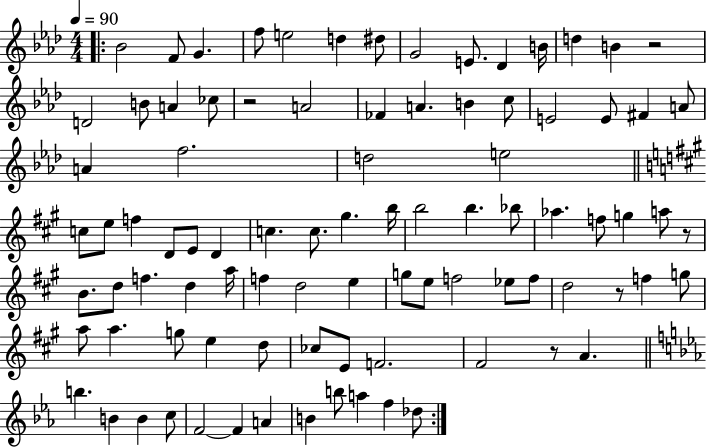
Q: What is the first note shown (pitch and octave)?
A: Bb4